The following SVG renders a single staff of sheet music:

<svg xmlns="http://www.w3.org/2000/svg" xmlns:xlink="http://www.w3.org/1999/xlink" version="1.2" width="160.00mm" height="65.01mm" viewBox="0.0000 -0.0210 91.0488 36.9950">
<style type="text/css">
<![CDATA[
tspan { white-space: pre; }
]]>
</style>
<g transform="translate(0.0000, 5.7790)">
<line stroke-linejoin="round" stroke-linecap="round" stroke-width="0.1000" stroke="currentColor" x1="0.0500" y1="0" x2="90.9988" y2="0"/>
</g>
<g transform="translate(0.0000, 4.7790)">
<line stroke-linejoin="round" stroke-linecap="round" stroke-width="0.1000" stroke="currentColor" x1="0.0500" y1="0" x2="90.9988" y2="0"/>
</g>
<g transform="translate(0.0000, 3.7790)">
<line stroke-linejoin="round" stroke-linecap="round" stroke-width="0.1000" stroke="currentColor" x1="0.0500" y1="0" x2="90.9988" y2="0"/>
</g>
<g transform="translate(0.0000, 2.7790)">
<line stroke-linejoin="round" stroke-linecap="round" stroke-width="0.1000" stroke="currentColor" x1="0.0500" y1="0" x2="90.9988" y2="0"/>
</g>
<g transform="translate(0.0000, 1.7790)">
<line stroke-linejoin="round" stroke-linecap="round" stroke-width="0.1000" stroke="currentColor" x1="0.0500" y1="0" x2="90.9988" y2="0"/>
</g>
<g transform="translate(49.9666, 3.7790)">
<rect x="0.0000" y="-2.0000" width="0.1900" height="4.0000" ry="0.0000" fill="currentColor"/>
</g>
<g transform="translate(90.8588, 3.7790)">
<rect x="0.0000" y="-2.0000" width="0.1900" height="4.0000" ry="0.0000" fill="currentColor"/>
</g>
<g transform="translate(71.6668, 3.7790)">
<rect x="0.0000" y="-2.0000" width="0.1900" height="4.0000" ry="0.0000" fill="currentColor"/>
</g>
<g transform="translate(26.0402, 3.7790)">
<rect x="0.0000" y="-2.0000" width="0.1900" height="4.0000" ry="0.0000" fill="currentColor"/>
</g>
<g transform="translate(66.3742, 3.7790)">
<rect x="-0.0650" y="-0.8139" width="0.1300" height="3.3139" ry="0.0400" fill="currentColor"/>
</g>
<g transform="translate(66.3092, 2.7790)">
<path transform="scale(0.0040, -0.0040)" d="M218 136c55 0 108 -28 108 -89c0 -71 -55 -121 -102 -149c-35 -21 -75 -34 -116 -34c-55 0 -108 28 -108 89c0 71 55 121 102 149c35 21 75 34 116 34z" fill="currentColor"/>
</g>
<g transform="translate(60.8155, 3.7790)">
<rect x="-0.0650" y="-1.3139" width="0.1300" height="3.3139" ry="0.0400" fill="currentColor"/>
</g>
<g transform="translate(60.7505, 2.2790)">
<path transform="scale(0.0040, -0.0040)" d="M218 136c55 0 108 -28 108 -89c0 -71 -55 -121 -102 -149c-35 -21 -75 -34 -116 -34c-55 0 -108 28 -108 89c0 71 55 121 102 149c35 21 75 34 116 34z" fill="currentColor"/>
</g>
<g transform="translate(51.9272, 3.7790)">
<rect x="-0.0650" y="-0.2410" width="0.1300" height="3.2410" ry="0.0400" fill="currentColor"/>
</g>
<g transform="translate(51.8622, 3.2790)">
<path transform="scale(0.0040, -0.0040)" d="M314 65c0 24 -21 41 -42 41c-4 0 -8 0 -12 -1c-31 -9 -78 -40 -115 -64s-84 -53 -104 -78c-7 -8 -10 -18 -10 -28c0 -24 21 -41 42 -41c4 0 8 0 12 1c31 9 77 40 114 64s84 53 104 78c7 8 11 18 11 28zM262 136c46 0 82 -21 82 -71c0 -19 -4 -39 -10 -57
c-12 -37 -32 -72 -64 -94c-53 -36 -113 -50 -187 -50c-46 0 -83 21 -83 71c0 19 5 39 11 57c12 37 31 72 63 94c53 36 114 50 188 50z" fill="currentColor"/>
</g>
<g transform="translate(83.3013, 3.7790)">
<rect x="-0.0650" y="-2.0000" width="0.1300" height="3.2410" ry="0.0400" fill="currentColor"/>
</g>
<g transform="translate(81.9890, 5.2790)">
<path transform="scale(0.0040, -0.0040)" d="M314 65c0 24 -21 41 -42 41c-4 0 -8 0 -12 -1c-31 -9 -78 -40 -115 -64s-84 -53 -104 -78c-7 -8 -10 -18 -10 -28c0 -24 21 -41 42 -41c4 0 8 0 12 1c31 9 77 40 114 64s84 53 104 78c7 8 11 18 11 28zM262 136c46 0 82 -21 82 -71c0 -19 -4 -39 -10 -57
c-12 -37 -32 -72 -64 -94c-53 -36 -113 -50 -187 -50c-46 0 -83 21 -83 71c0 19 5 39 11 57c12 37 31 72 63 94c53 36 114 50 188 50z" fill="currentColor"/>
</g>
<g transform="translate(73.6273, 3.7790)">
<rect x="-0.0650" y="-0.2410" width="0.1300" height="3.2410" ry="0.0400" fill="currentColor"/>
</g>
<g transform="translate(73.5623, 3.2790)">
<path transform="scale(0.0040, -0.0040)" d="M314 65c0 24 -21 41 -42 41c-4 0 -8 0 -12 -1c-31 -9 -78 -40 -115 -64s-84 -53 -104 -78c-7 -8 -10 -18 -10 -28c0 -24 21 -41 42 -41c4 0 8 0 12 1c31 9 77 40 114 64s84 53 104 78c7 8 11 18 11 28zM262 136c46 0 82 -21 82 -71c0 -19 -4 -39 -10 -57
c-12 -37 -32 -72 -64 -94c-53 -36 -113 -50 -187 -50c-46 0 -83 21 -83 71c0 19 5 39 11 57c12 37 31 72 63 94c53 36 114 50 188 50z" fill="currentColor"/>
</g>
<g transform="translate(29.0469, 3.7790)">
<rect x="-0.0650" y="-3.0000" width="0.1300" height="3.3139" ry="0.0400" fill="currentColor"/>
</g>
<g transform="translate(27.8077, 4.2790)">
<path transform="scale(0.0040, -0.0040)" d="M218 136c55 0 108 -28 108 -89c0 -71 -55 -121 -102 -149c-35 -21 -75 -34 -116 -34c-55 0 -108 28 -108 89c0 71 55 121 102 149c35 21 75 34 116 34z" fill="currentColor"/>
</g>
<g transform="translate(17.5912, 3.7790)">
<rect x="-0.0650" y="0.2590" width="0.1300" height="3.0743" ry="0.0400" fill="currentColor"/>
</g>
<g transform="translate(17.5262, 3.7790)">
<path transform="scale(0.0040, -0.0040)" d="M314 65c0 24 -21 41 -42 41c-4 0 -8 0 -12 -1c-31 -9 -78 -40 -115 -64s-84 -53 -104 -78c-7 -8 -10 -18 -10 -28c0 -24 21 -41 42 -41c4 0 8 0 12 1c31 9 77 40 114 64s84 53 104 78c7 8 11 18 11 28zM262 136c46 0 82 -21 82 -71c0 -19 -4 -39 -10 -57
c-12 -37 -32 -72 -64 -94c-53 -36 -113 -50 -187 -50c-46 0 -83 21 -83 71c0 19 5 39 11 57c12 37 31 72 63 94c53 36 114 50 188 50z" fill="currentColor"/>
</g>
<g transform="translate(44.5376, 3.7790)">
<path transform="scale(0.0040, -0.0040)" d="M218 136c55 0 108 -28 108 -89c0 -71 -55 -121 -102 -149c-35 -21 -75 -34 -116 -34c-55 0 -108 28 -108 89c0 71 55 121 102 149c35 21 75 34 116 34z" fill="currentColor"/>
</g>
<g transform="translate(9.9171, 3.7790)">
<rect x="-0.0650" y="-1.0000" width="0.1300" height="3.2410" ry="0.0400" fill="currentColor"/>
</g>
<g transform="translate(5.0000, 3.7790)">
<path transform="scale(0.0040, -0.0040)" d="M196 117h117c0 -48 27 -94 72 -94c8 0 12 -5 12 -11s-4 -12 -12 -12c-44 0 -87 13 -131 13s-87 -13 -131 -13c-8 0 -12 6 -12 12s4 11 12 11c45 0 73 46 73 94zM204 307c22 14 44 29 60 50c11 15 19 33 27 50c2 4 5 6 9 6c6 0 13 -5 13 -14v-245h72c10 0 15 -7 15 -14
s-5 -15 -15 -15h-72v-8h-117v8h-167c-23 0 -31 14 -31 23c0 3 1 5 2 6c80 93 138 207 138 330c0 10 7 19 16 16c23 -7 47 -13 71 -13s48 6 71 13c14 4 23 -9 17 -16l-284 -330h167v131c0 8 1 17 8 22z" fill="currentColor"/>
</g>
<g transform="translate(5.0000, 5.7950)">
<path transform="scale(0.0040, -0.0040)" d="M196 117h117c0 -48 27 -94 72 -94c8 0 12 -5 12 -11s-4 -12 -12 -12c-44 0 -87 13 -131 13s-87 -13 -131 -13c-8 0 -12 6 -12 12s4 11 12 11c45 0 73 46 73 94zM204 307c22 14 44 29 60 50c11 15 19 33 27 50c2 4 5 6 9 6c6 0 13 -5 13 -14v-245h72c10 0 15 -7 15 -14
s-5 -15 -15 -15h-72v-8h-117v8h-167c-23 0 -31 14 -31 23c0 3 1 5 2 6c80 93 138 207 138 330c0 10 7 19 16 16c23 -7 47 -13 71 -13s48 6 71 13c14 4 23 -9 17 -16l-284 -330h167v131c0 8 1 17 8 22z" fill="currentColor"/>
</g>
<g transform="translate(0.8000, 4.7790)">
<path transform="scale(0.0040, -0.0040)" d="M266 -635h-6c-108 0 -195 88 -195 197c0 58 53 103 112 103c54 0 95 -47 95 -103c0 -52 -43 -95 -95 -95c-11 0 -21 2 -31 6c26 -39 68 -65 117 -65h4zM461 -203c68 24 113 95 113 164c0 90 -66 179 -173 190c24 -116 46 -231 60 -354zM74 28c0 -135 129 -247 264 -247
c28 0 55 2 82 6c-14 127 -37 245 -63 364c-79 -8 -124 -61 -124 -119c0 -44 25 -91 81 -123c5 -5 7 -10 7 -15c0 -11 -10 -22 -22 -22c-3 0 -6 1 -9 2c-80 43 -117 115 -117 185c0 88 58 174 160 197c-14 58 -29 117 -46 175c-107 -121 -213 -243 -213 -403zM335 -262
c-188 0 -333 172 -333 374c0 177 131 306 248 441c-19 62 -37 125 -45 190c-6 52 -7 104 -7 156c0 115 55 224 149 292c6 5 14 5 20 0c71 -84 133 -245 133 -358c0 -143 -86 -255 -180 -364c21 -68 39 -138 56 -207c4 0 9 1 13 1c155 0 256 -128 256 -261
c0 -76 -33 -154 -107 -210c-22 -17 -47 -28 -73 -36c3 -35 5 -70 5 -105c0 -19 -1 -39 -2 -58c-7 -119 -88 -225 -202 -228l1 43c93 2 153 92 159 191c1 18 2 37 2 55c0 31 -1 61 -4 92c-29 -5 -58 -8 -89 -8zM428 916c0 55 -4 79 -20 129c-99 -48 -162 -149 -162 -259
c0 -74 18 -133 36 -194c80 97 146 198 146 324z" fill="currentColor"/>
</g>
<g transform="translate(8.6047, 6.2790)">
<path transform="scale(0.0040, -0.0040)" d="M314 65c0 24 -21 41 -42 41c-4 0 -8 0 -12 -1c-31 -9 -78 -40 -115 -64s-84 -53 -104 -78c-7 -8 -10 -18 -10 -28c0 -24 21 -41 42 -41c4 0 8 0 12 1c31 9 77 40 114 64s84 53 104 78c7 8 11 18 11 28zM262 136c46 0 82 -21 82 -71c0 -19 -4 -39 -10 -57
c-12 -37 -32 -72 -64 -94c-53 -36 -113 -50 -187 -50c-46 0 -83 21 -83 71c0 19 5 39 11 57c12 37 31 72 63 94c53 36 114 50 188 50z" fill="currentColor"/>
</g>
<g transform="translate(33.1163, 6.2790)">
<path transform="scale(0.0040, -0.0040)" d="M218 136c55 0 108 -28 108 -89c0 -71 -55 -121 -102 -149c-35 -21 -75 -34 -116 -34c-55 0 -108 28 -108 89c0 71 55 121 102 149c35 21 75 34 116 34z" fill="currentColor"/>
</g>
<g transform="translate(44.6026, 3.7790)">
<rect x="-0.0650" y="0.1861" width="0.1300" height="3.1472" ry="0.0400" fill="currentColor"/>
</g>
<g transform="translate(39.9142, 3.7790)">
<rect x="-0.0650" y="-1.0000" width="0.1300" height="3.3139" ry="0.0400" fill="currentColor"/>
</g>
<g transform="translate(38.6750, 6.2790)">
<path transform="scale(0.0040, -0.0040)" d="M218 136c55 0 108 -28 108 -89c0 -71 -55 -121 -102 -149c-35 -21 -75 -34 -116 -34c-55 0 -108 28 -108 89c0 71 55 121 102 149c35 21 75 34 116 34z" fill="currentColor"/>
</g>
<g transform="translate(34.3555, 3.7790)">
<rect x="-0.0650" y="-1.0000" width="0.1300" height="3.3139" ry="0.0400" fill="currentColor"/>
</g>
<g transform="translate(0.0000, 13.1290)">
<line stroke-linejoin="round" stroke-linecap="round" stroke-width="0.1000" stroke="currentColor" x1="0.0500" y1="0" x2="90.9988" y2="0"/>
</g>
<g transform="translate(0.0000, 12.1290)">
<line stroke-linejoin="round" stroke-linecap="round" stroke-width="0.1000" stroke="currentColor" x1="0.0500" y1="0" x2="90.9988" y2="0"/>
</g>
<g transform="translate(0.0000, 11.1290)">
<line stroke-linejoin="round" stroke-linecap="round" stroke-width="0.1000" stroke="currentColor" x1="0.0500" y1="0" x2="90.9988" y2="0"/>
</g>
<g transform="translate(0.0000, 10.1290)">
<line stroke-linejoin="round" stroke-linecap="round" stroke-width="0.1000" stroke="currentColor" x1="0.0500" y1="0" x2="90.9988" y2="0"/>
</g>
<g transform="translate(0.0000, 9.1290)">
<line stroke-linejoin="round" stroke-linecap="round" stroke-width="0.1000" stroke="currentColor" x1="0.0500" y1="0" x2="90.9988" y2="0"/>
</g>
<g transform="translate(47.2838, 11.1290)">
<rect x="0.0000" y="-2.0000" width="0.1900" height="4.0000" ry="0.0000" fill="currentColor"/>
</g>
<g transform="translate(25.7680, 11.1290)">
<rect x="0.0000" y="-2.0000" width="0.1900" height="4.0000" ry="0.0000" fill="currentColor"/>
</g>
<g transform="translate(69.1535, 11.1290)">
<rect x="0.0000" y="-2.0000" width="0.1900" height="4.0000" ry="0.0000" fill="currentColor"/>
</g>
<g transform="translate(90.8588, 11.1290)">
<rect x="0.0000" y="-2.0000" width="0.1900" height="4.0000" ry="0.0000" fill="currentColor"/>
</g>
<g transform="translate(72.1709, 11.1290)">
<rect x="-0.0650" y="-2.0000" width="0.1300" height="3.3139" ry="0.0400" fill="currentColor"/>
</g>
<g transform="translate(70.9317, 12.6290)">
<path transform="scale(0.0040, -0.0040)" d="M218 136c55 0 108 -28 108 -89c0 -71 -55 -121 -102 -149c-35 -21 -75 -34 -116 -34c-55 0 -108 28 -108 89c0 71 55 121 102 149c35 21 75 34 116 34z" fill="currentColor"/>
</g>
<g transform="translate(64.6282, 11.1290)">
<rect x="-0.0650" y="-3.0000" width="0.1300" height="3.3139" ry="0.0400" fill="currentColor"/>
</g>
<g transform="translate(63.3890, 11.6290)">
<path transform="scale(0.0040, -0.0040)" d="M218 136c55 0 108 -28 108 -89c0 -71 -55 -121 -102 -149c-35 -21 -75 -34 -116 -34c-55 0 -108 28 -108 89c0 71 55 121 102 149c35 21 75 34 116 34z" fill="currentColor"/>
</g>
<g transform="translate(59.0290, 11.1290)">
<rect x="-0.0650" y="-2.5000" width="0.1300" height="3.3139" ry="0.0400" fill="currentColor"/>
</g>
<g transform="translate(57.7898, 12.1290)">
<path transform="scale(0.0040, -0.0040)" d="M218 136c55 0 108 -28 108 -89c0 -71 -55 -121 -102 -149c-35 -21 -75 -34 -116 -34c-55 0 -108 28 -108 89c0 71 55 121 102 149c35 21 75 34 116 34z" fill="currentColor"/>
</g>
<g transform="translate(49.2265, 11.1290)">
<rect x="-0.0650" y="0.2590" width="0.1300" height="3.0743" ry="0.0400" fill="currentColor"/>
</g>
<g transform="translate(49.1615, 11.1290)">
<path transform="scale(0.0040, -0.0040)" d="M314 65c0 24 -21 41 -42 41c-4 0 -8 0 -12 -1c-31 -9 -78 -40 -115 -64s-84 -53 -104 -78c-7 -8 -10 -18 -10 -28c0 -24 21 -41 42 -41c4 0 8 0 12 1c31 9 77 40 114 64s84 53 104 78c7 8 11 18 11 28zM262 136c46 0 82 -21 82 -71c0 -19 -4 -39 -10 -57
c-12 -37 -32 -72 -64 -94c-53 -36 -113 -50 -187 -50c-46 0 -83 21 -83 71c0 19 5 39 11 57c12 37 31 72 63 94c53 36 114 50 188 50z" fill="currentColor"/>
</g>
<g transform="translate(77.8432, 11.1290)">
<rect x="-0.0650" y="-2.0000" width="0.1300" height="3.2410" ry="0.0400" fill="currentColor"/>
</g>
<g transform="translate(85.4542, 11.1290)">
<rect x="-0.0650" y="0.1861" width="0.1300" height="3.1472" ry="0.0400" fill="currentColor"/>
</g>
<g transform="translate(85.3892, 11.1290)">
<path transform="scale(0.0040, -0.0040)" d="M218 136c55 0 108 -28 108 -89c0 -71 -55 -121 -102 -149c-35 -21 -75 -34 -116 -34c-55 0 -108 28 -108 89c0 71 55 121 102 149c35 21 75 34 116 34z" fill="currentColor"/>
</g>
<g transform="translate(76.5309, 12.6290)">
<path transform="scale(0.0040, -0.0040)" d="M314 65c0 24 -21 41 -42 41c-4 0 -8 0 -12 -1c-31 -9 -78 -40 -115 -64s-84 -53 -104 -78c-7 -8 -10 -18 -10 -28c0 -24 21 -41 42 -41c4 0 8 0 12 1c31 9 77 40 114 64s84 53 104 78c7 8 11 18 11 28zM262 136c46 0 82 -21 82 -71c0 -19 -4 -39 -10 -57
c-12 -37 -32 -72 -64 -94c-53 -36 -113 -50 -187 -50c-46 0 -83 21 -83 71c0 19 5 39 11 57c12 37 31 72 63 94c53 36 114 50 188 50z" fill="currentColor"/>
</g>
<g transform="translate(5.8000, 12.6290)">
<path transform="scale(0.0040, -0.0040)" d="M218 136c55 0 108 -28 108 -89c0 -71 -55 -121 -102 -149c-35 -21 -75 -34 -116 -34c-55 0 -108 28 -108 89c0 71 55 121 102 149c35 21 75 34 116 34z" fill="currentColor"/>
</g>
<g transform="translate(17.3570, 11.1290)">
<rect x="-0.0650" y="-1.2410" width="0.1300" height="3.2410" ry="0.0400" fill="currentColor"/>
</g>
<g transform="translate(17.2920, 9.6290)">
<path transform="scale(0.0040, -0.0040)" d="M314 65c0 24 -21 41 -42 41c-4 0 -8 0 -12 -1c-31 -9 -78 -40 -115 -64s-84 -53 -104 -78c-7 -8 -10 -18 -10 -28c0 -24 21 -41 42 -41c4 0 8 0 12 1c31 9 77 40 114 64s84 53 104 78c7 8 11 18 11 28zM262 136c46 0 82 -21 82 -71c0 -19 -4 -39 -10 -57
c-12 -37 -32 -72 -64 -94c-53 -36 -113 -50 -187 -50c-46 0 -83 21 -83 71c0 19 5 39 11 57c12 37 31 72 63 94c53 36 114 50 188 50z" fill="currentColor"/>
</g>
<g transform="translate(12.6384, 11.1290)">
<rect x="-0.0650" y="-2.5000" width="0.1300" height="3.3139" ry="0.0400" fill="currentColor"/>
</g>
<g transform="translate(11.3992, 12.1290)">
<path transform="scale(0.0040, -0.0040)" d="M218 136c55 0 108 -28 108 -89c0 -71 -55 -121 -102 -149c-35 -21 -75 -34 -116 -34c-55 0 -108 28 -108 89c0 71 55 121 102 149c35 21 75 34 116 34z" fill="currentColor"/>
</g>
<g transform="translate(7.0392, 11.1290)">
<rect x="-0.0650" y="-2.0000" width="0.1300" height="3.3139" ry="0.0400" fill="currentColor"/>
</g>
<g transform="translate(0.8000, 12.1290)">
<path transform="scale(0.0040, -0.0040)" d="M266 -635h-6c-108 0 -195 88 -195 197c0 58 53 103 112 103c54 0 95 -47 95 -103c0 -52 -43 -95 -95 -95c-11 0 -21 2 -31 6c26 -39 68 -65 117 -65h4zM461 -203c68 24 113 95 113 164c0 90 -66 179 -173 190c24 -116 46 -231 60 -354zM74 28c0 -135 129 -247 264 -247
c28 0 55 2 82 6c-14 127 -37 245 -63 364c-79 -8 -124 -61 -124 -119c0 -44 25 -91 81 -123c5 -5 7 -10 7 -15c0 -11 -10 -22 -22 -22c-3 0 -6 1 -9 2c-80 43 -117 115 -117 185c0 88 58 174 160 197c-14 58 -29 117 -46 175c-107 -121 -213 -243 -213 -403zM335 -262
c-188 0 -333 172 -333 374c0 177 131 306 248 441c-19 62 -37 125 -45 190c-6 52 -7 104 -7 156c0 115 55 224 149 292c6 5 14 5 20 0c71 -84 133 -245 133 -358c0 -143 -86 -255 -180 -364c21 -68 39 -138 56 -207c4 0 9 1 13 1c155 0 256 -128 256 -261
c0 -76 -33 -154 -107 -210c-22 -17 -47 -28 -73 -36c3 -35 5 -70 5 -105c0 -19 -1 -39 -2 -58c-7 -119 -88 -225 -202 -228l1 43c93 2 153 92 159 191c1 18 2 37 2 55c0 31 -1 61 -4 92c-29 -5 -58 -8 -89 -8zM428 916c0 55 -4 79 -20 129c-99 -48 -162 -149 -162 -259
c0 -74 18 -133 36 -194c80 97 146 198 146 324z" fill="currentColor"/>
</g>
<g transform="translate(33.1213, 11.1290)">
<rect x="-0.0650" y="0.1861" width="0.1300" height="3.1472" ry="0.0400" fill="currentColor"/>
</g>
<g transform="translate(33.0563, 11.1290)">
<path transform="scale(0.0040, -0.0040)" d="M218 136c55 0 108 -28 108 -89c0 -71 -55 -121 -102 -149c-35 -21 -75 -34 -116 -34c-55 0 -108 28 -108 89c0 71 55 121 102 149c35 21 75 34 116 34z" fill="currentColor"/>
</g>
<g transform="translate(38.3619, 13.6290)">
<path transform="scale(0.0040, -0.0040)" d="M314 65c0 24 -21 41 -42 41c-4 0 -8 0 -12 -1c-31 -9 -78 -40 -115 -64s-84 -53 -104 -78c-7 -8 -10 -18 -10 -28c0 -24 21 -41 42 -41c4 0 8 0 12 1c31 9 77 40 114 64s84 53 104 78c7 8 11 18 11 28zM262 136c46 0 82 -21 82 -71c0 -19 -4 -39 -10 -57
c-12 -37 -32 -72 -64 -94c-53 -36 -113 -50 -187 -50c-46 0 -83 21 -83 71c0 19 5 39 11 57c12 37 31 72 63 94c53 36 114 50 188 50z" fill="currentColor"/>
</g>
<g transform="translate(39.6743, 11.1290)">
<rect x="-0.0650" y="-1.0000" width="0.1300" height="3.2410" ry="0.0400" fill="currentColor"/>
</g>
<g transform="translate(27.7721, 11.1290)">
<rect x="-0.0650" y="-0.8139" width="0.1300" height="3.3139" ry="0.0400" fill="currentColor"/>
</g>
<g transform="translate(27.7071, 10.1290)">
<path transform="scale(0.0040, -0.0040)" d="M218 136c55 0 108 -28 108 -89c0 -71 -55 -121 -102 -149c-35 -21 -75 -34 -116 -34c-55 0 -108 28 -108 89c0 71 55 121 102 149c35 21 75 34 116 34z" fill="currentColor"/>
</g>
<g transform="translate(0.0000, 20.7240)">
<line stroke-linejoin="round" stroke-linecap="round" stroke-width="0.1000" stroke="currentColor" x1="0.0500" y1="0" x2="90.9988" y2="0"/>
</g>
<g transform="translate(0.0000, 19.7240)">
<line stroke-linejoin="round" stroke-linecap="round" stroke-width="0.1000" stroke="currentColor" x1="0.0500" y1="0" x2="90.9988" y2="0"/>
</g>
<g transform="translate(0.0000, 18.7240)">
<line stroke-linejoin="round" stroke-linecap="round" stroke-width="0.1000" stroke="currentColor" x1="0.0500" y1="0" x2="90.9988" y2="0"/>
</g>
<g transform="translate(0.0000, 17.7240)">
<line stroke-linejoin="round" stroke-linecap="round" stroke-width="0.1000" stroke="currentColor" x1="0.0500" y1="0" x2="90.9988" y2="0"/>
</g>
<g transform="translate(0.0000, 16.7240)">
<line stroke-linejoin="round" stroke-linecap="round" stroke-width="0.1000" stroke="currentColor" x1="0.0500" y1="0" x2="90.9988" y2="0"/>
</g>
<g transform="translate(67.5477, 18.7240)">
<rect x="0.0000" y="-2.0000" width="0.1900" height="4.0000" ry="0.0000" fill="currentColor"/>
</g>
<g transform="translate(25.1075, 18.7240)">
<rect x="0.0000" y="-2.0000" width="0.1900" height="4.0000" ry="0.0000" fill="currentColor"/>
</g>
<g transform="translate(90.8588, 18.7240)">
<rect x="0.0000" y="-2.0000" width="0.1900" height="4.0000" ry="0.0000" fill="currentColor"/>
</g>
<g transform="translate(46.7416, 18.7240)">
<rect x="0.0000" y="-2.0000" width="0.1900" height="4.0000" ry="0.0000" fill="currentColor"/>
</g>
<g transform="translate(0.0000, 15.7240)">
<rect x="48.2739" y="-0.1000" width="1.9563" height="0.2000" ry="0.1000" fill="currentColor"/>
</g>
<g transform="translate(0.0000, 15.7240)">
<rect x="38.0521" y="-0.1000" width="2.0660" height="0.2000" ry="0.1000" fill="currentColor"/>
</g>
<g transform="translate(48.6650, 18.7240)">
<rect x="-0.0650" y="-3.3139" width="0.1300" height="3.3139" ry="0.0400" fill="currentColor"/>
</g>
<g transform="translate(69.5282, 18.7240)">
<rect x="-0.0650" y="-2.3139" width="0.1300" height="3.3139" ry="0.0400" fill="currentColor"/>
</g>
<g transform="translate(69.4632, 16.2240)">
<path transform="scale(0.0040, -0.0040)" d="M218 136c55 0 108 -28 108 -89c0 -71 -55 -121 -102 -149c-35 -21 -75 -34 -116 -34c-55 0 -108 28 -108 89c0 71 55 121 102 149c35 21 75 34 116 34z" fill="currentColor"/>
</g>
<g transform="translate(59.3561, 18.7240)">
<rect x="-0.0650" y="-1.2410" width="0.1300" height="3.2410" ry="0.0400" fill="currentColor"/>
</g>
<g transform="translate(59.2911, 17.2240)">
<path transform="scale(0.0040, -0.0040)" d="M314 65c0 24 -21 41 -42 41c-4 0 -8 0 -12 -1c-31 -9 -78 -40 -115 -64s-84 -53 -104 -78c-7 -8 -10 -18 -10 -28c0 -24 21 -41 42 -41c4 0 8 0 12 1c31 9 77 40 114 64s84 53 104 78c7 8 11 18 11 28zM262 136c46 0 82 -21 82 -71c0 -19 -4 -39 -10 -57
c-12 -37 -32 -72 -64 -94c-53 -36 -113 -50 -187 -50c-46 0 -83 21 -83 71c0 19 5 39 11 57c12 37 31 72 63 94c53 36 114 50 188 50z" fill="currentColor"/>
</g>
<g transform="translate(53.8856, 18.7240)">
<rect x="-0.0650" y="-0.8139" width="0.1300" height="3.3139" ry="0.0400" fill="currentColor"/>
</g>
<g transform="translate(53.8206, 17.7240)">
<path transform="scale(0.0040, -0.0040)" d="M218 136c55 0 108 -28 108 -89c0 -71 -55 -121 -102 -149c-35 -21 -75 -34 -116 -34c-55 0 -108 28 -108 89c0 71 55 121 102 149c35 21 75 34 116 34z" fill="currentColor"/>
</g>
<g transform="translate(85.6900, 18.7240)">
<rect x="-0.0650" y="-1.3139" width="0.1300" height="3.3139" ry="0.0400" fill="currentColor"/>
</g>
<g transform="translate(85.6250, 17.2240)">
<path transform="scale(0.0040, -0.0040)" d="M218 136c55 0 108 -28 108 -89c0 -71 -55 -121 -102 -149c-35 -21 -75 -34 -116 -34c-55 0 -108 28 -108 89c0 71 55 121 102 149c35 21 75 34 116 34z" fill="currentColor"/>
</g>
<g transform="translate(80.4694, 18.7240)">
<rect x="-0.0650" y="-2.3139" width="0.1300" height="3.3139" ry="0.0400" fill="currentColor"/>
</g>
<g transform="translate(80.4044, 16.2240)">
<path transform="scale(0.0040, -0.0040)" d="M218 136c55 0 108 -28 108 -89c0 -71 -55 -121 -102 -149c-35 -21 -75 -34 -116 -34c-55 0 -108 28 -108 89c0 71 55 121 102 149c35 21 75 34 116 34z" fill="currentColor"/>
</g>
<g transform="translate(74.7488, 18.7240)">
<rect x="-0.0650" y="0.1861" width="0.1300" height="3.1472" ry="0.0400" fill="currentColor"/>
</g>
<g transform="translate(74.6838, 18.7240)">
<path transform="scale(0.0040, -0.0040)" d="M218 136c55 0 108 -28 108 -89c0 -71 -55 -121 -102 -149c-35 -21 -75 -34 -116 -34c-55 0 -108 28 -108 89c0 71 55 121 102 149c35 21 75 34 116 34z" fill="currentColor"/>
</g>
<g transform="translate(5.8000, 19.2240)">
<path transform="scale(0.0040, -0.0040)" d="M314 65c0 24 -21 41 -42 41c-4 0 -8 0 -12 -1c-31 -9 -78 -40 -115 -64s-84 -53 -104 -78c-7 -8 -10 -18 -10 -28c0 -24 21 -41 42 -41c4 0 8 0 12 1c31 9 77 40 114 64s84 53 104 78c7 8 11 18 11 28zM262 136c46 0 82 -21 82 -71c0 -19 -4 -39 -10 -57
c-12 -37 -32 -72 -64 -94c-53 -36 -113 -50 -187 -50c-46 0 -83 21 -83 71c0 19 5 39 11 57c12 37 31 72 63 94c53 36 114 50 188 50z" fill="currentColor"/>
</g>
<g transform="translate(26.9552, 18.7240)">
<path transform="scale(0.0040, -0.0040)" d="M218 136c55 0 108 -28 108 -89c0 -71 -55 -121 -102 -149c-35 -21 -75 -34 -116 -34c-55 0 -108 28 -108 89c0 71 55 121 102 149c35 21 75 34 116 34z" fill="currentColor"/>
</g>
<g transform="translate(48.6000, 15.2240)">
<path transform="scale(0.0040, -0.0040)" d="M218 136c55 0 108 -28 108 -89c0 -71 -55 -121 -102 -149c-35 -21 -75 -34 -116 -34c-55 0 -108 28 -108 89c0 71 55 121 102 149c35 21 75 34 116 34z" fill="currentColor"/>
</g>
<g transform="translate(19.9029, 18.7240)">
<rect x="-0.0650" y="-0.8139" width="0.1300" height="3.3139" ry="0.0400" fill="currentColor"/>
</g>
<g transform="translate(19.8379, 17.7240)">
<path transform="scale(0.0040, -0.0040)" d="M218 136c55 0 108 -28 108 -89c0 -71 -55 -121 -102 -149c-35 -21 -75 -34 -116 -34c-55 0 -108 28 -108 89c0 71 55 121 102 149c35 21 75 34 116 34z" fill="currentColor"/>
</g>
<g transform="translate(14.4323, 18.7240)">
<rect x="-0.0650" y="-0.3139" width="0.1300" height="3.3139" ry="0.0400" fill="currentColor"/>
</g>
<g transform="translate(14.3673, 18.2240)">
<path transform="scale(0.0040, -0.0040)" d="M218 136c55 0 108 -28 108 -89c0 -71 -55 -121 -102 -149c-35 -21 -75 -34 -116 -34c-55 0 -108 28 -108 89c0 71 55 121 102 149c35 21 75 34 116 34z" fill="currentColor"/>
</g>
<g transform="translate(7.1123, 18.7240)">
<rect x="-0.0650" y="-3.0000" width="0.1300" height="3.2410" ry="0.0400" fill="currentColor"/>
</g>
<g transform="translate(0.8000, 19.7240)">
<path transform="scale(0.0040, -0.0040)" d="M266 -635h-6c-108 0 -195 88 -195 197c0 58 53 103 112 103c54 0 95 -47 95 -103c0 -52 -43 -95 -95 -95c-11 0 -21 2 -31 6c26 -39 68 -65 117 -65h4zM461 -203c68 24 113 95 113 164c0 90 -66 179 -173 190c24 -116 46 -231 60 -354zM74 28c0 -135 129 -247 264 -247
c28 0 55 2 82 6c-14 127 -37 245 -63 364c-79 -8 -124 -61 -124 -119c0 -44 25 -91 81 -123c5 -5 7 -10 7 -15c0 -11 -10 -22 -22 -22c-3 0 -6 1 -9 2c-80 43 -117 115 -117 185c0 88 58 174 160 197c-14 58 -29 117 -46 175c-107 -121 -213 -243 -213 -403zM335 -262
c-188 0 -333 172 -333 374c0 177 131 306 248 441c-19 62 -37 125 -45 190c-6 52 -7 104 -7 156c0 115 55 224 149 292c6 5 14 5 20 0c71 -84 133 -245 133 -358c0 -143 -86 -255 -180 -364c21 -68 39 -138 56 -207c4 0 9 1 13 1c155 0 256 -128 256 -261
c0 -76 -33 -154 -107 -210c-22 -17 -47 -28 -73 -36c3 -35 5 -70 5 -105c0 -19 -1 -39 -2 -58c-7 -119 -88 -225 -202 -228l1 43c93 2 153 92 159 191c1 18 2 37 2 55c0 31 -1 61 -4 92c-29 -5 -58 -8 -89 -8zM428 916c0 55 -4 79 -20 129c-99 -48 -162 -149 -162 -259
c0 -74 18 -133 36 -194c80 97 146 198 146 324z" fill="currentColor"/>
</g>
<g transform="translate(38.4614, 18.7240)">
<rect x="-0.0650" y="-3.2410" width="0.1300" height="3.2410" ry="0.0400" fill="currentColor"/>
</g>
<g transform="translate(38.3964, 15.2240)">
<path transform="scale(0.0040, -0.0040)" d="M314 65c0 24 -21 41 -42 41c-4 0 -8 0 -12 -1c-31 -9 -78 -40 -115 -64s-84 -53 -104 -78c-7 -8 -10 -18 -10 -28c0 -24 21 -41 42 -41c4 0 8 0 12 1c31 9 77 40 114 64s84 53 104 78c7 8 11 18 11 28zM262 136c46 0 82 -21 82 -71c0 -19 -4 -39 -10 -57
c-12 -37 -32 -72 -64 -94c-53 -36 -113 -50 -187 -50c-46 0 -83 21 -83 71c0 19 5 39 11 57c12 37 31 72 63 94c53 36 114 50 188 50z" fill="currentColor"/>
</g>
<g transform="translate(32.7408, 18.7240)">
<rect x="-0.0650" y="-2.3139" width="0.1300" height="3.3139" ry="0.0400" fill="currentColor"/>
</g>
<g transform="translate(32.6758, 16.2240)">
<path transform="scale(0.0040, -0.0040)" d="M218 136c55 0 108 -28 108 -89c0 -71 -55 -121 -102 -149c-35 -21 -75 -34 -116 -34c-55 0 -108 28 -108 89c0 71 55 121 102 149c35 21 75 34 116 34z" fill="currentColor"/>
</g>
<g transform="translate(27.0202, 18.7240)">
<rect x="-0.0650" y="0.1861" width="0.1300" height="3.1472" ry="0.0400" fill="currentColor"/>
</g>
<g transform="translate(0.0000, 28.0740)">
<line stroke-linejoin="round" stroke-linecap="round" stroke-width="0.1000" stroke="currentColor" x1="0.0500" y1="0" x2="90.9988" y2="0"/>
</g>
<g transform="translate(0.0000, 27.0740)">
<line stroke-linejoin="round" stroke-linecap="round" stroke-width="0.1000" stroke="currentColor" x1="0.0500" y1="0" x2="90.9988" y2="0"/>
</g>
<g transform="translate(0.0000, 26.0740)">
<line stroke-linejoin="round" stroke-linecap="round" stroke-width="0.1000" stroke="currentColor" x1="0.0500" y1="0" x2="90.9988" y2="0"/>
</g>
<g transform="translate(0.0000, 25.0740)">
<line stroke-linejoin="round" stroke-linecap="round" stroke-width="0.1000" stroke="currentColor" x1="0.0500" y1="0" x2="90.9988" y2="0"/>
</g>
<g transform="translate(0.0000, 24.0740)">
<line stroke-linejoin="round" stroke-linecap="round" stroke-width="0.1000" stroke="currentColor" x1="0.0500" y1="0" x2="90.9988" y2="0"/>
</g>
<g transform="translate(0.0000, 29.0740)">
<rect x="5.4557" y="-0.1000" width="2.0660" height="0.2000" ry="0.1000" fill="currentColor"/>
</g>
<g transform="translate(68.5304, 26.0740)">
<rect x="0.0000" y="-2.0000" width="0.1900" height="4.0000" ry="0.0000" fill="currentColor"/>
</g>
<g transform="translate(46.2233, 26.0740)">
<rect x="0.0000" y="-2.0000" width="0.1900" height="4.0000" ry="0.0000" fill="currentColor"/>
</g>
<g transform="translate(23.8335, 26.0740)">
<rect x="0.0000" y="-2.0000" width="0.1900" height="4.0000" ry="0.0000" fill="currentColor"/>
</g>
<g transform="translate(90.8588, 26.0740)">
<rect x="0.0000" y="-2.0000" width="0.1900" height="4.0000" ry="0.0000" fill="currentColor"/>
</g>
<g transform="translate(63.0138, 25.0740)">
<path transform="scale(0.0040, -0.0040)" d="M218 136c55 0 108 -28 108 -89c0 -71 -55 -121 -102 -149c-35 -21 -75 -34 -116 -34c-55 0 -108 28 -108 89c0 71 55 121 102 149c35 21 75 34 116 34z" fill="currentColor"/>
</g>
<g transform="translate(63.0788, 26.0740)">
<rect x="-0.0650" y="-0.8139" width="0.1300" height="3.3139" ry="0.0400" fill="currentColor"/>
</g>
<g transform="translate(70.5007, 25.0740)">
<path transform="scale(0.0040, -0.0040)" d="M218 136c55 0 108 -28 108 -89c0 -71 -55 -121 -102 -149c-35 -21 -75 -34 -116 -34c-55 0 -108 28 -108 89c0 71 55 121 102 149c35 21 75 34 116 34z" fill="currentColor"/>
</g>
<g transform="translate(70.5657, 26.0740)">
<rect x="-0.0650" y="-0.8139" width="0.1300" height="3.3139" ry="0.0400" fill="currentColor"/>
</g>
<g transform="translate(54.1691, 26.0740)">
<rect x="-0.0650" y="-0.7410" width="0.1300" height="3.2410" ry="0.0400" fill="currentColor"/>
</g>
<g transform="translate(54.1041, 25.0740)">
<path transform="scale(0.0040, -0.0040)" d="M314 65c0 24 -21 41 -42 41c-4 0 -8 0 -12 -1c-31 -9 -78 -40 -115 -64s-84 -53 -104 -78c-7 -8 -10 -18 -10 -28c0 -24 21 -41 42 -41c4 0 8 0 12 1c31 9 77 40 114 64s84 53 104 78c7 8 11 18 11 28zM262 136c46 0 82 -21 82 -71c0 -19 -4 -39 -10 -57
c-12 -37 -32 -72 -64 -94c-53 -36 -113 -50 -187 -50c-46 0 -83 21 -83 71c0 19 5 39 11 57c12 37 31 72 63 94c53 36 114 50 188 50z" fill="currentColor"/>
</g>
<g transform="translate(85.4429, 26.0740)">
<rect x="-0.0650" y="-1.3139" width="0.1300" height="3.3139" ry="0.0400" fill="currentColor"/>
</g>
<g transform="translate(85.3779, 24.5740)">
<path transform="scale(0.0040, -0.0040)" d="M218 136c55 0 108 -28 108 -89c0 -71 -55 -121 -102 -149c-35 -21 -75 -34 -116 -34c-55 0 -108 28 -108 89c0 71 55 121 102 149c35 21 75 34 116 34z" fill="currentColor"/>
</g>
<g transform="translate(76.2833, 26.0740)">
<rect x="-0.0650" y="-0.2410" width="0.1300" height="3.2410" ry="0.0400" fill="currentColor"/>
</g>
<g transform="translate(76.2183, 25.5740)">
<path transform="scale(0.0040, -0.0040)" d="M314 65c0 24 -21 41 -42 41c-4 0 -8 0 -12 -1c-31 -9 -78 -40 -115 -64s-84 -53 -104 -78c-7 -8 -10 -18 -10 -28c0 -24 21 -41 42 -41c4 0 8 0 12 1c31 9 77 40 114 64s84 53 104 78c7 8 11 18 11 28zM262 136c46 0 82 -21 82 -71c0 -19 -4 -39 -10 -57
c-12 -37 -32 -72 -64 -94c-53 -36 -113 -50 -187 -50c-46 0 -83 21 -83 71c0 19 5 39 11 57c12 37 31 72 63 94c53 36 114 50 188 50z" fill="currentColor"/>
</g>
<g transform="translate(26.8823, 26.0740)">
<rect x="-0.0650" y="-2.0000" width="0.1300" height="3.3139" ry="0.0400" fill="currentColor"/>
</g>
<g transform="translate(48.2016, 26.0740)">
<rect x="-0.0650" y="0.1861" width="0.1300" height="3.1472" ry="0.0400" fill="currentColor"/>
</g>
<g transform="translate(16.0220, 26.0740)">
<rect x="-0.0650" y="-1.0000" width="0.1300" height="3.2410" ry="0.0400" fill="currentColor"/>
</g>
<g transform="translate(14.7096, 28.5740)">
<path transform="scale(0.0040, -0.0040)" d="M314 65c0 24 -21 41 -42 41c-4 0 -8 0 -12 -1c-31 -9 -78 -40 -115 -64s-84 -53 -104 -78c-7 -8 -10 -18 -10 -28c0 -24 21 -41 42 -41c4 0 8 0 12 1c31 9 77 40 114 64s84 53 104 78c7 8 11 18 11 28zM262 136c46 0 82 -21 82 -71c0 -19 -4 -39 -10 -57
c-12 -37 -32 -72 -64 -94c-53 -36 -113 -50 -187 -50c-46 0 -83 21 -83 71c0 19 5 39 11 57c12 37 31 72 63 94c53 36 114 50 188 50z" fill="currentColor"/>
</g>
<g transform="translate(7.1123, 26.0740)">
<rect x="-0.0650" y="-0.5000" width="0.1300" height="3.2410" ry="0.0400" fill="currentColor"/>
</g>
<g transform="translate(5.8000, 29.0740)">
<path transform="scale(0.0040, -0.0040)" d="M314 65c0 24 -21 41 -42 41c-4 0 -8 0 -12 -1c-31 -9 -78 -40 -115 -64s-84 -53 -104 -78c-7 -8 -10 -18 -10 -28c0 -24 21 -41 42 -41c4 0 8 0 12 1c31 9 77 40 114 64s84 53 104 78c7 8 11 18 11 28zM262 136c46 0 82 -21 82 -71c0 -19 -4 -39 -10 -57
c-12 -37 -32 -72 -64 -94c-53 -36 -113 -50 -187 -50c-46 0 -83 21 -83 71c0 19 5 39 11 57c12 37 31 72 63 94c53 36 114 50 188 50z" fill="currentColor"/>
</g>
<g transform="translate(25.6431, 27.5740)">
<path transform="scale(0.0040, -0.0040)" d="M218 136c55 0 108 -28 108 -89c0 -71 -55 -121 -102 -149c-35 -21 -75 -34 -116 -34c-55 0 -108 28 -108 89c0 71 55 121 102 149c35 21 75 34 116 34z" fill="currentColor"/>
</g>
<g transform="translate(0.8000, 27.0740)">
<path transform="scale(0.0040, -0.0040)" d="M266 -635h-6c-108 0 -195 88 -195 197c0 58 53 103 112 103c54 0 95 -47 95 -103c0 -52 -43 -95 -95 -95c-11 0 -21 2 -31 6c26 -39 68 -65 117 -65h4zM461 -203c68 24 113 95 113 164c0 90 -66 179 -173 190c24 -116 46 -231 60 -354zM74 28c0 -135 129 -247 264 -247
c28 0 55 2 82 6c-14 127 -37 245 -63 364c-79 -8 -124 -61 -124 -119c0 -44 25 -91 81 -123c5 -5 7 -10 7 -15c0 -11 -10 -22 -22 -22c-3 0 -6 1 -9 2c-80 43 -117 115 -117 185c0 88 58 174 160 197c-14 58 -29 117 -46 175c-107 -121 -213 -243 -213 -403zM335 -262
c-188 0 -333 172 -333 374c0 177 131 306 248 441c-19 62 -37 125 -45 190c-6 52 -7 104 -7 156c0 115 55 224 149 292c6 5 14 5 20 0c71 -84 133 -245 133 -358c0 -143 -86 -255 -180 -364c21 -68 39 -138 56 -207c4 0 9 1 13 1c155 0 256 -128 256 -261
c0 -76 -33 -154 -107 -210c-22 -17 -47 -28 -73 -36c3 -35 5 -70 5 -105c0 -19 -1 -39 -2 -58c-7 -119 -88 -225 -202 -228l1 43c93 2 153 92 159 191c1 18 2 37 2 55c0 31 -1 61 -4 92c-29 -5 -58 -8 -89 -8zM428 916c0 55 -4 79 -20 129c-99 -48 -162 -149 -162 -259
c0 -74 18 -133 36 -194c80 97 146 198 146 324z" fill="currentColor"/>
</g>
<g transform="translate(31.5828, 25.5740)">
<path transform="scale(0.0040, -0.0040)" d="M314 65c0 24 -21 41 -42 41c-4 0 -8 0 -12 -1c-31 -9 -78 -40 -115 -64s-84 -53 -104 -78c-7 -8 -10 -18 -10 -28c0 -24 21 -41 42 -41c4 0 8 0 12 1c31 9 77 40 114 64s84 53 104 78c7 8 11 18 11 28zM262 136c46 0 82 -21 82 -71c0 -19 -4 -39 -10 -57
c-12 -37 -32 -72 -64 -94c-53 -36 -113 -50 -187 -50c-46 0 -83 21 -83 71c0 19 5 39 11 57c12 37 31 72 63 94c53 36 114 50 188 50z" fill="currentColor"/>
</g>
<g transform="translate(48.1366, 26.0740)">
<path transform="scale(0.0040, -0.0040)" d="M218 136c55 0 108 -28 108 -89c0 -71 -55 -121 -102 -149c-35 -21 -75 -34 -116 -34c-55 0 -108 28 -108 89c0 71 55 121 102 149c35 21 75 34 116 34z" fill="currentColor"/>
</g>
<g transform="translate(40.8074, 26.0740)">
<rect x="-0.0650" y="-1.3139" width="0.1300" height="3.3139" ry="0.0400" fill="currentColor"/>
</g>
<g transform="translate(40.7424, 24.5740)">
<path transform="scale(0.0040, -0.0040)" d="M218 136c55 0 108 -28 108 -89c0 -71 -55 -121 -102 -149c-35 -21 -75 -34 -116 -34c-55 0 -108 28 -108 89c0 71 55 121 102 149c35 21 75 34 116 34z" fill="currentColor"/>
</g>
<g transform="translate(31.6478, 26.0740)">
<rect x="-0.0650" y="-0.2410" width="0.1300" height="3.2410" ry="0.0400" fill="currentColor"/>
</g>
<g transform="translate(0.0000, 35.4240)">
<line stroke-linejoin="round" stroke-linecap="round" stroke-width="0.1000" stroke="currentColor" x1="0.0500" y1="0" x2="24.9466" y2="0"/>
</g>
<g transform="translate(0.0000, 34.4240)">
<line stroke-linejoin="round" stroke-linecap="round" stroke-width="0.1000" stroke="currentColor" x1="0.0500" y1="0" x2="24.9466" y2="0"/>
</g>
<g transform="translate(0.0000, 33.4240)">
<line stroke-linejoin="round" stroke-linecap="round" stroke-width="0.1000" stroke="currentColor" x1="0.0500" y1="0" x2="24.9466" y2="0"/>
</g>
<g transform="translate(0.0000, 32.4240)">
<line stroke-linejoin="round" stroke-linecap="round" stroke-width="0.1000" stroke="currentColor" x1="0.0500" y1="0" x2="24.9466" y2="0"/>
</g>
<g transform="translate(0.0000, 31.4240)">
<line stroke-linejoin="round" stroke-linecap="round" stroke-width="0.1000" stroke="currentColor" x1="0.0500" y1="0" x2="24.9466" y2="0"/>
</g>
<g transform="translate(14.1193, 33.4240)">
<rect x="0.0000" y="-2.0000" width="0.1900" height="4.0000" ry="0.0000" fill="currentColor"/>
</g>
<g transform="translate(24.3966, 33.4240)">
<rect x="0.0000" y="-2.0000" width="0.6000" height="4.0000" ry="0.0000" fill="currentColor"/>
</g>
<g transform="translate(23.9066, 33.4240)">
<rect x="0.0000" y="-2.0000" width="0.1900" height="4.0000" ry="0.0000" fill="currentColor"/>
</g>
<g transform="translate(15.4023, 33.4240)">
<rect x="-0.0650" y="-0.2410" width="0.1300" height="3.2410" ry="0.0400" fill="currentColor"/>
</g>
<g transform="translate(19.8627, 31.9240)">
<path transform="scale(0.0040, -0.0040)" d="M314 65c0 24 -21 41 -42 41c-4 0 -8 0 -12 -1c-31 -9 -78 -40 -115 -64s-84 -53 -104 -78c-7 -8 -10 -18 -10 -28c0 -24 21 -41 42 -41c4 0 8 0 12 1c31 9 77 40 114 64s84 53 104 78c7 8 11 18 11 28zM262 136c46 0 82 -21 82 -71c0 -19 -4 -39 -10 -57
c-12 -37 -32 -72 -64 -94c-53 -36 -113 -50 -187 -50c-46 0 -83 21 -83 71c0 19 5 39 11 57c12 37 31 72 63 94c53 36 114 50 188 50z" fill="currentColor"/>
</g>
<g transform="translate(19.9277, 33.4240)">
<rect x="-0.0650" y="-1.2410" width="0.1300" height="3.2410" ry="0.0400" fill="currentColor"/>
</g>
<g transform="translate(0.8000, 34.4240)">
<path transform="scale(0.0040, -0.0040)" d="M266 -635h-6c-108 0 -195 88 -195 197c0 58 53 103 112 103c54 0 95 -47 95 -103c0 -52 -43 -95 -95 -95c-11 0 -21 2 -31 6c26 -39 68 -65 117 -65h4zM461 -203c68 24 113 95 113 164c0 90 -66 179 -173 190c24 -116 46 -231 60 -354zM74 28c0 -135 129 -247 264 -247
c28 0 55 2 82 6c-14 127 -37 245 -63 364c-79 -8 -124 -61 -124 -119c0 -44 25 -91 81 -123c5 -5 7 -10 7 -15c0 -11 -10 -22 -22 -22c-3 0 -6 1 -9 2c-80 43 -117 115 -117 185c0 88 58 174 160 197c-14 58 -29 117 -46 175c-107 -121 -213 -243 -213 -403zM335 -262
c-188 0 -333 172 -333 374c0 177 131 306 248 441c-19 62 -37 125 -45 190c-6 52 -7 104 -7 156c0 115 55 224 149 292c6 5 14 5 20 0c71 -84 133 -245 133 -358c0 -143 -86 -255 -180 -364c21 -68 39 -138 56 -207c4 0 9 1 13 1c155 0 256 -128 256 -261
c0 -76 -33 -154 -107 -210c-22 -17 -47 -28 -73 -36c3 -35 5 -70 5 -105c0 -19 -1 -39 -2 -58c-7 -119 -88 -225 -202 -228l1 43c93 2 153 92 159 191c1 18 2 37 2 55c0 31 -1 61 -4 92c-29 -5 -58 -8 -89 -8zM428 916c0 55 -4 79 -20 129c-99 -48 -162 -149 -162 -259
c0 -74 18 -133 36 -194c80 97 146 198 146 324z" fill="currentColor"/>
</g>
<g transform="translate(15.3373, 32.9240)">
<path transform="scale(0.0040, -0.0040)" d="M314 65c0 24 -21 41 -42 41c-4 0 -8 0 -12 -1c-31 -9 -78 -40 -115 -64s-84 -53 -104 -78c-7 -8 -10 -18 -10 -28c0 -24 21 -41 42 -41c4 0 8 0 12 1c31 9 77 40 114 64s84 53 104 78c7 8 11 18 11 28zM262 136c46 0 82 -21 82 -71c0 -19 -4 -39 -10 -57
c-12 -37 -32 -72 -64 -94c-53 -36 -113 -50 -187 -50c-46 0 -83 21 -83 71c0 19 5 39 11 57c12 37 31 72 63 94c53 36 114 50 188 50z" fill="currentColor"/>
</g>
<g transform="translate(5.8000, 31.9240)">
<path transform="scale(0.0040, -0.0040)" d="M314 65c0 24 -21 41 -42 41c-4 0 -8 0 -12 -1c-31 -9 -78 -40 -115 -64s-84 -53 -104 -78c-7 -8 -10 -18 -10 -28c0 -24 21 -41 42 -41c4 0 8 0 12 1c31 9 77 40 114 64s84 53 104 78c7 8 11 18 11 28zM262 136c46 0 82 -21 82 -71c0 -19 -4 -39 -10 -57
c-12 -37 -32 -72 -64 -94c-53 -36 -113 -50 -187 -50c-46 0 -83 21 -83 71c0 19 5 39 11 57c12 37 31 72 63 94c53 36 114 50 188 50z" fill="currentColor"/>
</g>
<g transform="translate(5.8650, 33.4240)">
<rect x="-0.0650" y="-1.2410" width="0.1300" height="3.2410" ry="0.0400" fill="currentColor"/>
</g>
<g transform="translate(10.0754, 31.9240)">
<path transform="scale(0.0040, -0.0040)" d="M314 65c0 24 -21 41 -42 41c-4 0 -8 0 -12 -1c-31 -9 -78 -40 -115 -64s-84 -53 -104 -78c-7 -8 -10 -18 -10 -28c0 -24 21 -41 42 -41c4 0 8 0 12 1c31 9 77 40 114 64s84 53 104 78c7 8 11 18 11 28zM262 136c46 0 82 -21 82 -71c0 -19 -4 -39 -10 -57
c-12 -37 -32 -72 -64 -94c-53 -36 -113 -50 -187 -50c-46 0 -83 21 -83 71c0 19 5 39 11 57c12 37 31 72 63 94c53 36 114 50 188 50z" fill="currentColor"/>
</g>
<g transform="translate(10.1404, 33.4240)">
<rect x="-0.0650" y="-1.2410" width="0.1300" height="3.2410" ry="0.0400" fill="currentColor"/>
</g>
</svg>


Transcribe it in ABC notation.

X:1
T:
M:4/4
L:1/8
K:C
D4 B4 | A2 D2 D2 B2 | c4 e2 d2 | c4 F4 |
F2 G2 e4 | d2 B2 D4 | B4 G2 A2 | F2 F4 B2 |
A4 c2 d2 | B2 g2 b4 | b2 d2 e4 | g2 B2 g2 e2 |
C4 D4 | F2 c4 e2 | B2 d4 d2 | d2 c4 e2 |
e4 e4 | c4 e4 |]